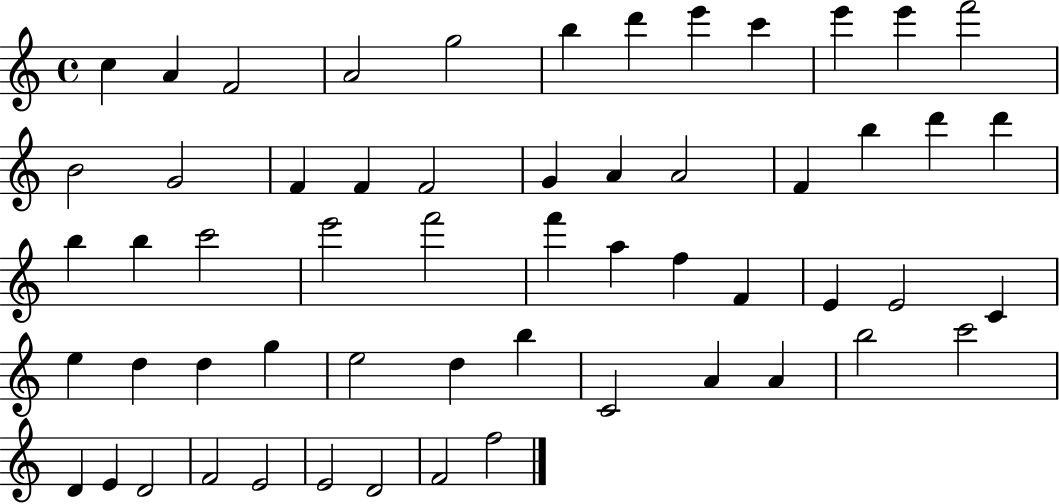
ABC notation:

X:1
T:
M:C
L:1/8
K:C
c2 A2 F4 | A4 g4 | b2 d'2 e'2 c'2 | e'2 e'2 f'4 |
B4 G4 | F2 F2 F4 | G2 A2 A4 | F2 b2 d'2 d'2 |
b2 b2 c'4 | e'4 f'4 | f'2 a2 f2 F2 | E2 E4 C2 |
e2 d2 d2 g2 | e4 d2 b2 | C4 A2 A2 | b4 c'4 |
D2 E2 D4 | F4 E4 | E4 D4 | F4 f4 |]